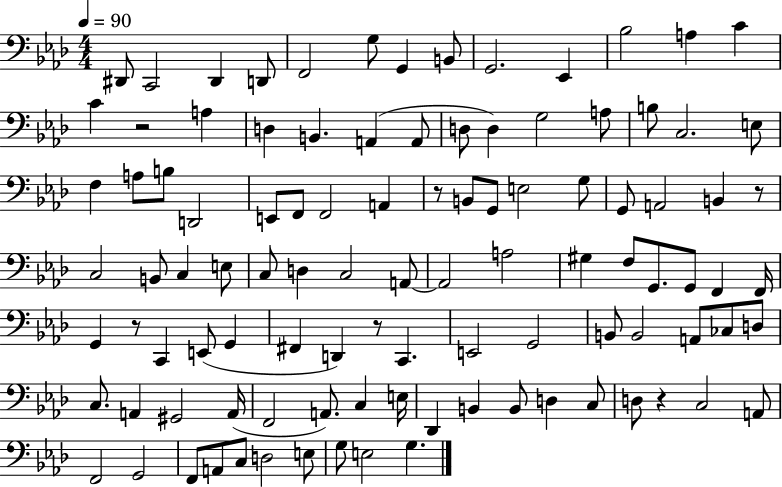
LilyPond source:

{
  \clef bass
  \numericTimeSignature
  \time 4/4
  \key aes \major
  \tempo 4 = 90
  dis,8 c,2 dis,4 d,8 | f,2 g8 g,4 b,8 | g,2. ees,4 | bes2 a4 c'4 | \break c'4 r2 a4 | d4 b,4. a,4( a,8 | d8 d4) g2 a8 | b8 c2. e8 | \break f4 a8 b8 d,2 | e,8 f,8 f,2 a,4 | r8 b,8 g,8 e2 g8 | g,8 a,2 b,4 r8 | \break c2 b,8 c4 e8 | c8 d4 c2 a,8~ | a,2 a2 | gis4 f8 g,8. g,8 f,4 f,16 | \break g,4 r8 c,4 e,8( g,4 | fis,4 d,4) r8 c,4. | e,2 g,2 | b,8 b,2 a,8 ces8 d8 | \break c8. a,4 gis,2 a,16( | f,2 a,8.) c4 e16 | des,4 b,4 b,8 d4 c8 | d8 r4 c2 a,8 | \break f,2 g,2 | f,8 a,8 c8 d2 e8 | g8 e2 g4. | \bar "|."
}